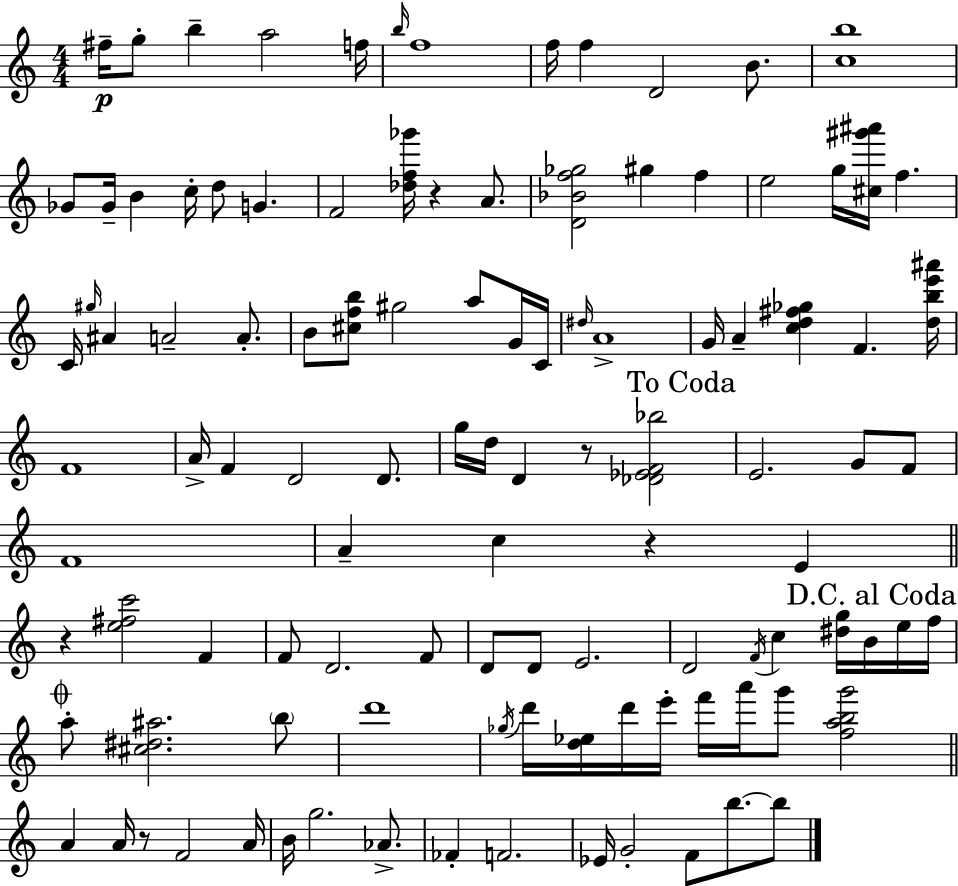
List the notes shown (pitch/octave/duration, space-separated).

F#5/s G5/e B5/q A5/h F5/s {B5/s} F5/w F5/s F5/q D4/h B4/e. [C5,B5]/w Gb4/e Gb4/s B4/q C5/s D5/e G4/q. F4/h [Db5,F5,Gb6]/s R/q A4/e. [D4,Bb4,F5,Gb5]/h G#5/q F5/q E5/h G5/s [C#5,G#6,A#6]/s F5/q. C4/s {G#5/s} A#4/q A4/h A4/e. B4/e [C#5,F5,B5]/e G#5/h A5/e G4/s C4/s {D#5/s} A4/w G4/s A4/q [C5,D5,F#5,Gb5]/q F4/q. [D5,B5,E6,A#6]/s F4/w A4/s F4/q D4/h D4/e. G5/s D5/s D4/q R/e [Db4,Eb4,F4,Bb5]/h E4/h. G4/e F4/e F4/w A4/q C5/q R/q E4/q R/q [E5,F#5,C6]/h F4/q F4/e D4/h. F4/e D4/e D4/e E4/h. D4/h {F4/s} C5/q [D#5,G5]/s B4/s E5/s F5/s A5/e [C#5,D#5,A#5]/h. B5/e D6/w {Gb5/s} D6/s [D5,Eb5]/s D6/s E6/s F6/s A6/s G6/e [F5,A5,B5,G6]/h A4/q A4/s R/e F4/h A4/s B4/s G5/h. Ab4/e. Fb4/q F4/h. Eb4/s G4/h F4/e B5/e. B5/e